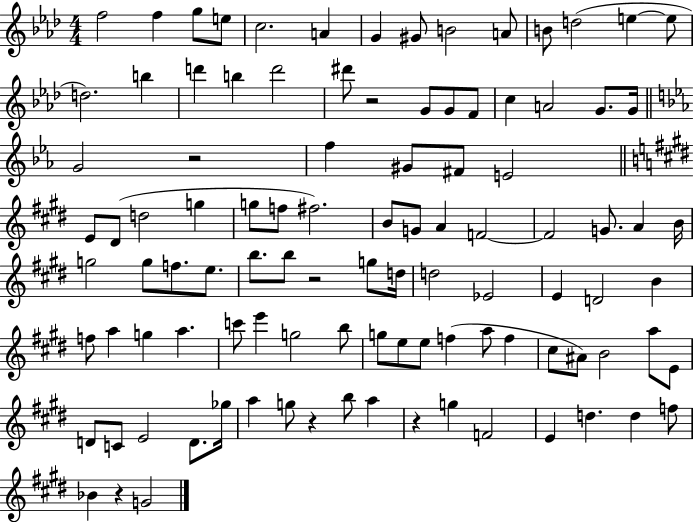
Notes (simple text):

F5/h F5/q G5/e E5/e C5/h. A4/q G4/q G#4/e B4/h A4/e B4/e D5/h E5/q E5/e D5/h. B5/q D6/q B5/q D6/h D#6/e R/h G4/e G4/e F4/e C5/q A4/h G4/e. G4/s G4/h R/h F5/q G#4/e F#4/e E4/h E4/e D#4/e D5/h G5/q G5/e F5/e F#5/h. B4/e G4/e A4/q F4/h F4/h G4/e. A4/q B4/s G5/h G5/e F5/e. E5/e. B5/e. B5/e R/h G5/e D5/s D5/h Eb4/h E4/q D4/h B4/q F5/e A5/q G5/q A5/q. C6/e E6/q G5/h B5/e G5/e E5/e E5/e F5/q A5/e F5/q C#5/e A#4/e B4/h A5/e E4/e D4/e C4/e E4/h D4/e. Gb5/s A5/q G5/e R/q B5/e A5/q R/q G5/q F4/h E4/q D5/q. D5/q F5/e Bb4/q R/q G4/h